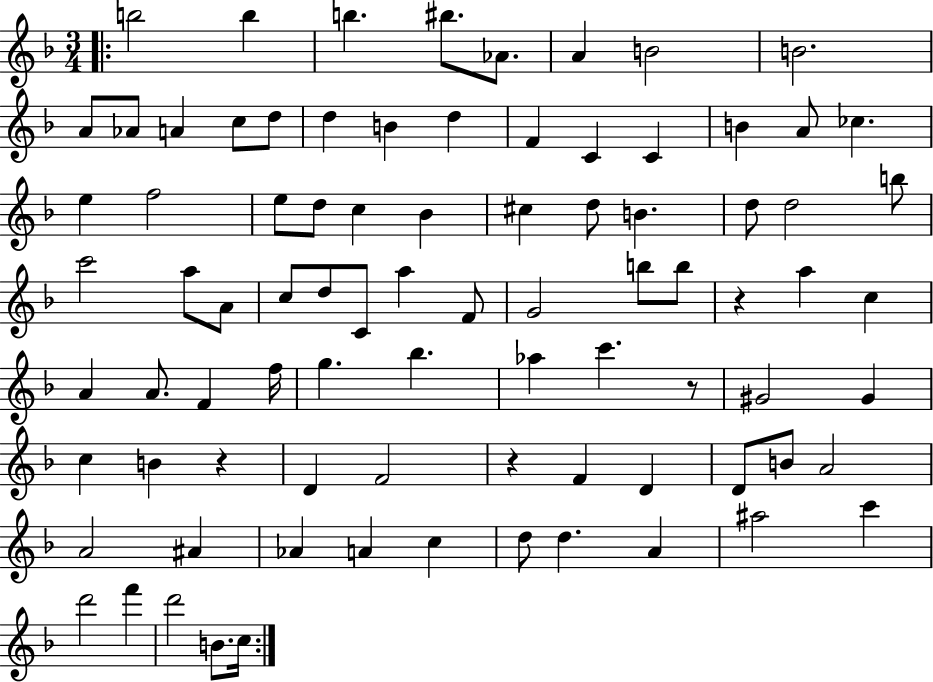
{
  \clef treble
  \numericTimeSignature
  \time 3/4
  \key f \major
  \repeat volta 2 { \bar ".|:" b''2 b''4 | b''4. bis''8. aes'8. | a'4 b'2 | b'2. | \break a'8 aes'8 a'4 c''8 d''8 | d''4 b'4 d''4 | f'4 c'4 c'4 | b'4 a'8 ces''4. | \break e''4 f''2 | e''8 d''8 c''4 bes'4 | cis''4 d''8 b'4. | d''8 d''2 b''8 | \break c'''2 a''8 a'8 | c''8 d''8 c'8 a''4 f'8 | g'2 b''8 b''8 | r4 a''4 c''4 | \break a'4 a'8. f'4 f''16 | g''4. bes''4. | aes''4 c'''4. r8 | gis'2 gis'4 | \break c''4 b'4 r4 | d'4 f'2 | r4 f'4 d'4 | d'8 b'8 a'2 | \break a'2 ais'4 | aes'4 a'4 c''4 | d''8 d''4. a'4 | ais''2 c'''4 | \break d'''2 f'''4 | d'''2 b'8. c''16 | }
}